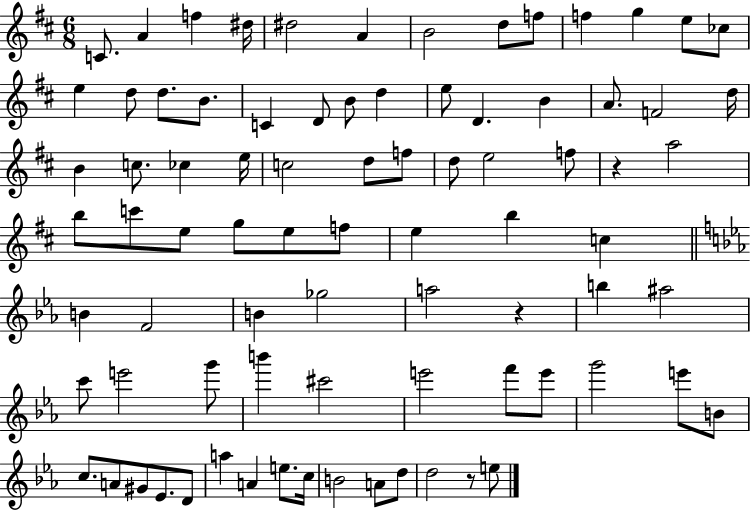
{
  \clef treble
  \numericTimeSignature
  \time 6/8
  \key d \major
  c'8. a'4 f''4 dis''16 | dis''2 a'4 | b'2 d''8 f''8 | f''4 g''4 e''8 ces''8 | \break e''4 d''8 d''8. b'8. | c'4 d'8 b'8 d''4 | e''8 d'4. b'4 | a'8. f'2 d''16 | \break b'4 c''8. ces''4 e''16 | c''2 d''8 f''8 | d''8 e''2 f''8 | r4 a''2 | \break b''8 c'''8 e''8 g''8 e''8 f''8 | e''4 b''4 c''4 | \bar "||" \break \key ees \major b'4 f'2 | b'4 ges''2 | a''2 r4 | b''4 ais''2 | \break c'''8 e'''2 g'''8 | b'''4 cis'''2 | e'''2 f'''8 e'''8 | g'''2 e'''8 b'8 | \break c''8. a'8 gis'8 ees'8. d'8 | a''4 a'4 e''8. c''16 | b'2 a'8 d''8 | d''2 r8 e''8 | \break \bar "|."
}